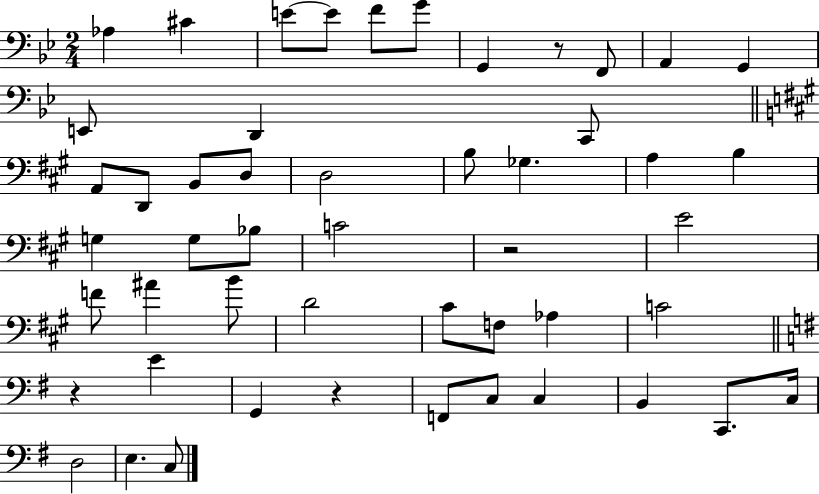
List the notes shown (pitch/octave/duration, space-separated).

Ab3/q C#4/q E4/e E4/e F4/e G4/e G2/q R/e F2/e A2/q G2/q E2/e D2/q C2/e A2/e D2/e B2/e D3/e D3/h B3/e Gb3/q. A3/q B3/q G3/q G3/e Bb3/e C4/h R/h E4/h F4/e A#4/q B4/e D4/h C#4/e F3/e Ab3/q C4/h R/q E4/q G2/q R/q F2/e C3/e C3/q B2/q C2/e. C3/s D3/h E3/q. C3/e